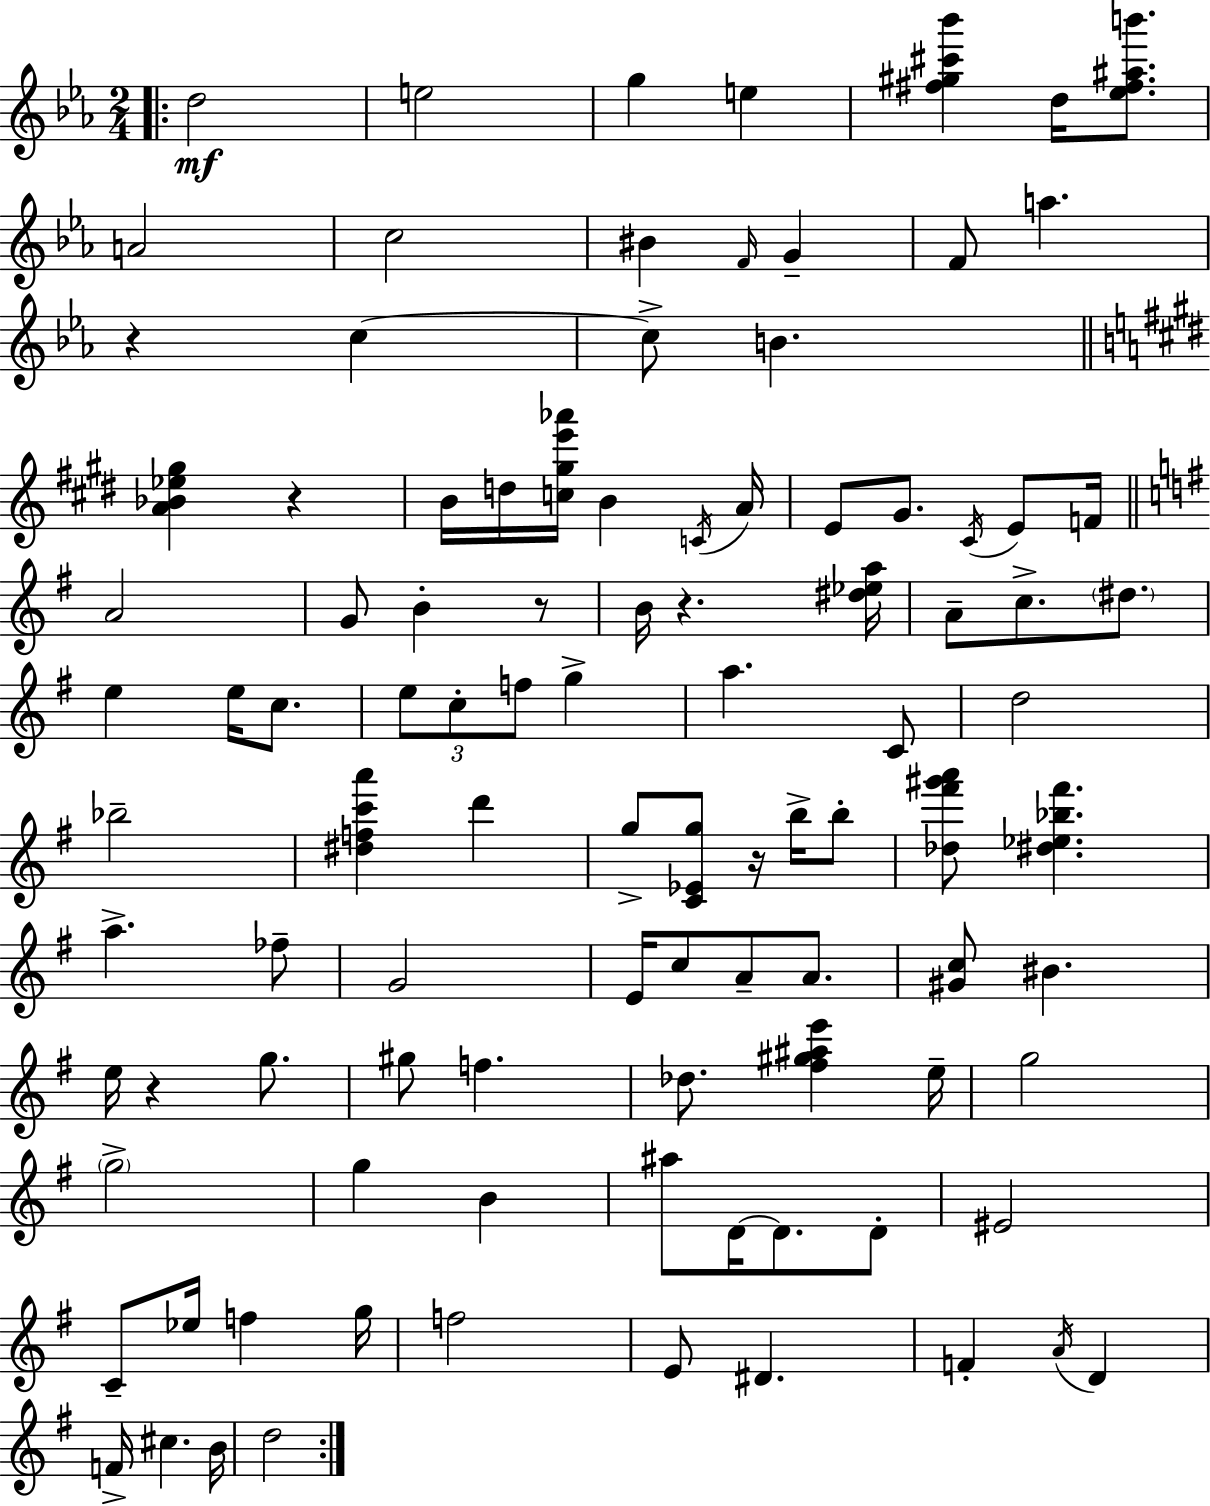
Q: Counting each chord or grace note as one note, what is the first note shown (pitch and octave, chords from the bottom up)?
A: D5